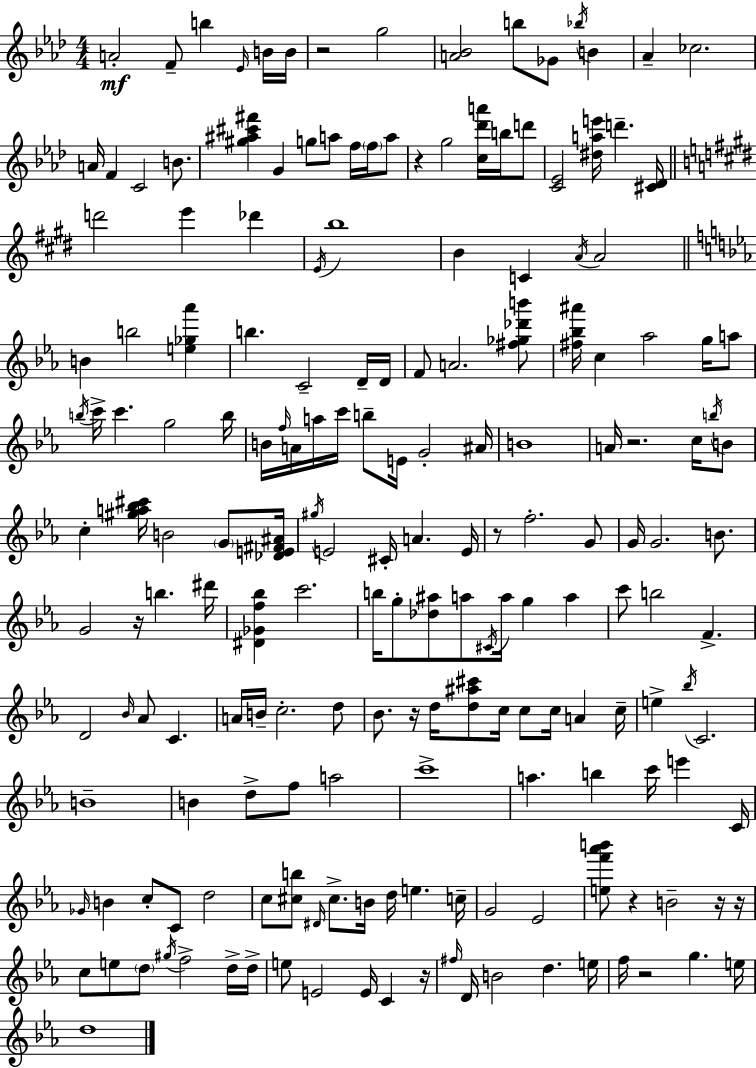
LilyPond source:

{
  \clef treble
  \numericTimeSignature
  \time 4/4
  \key aes \major
  a'2-.\mf f'8-- b''4 \grace { ees'16 } b'16 b'16 | r2 g''2 | <a' bes'>2 b''8 ges'8 \acciaccatura { bes''16 } b'4 | aes'4-- ces''2. | \break a'16 f'4 c'2 b'8. | <gis'' ais'' cis''' fis'''>4 g'4 g''8 a''8 f''16 \parenthesize f''16 a''8 | r4 g''2 <c'' des''' a'''>16 b''16 d'''8 | <c' ees'>2 <dis'' a'' e'''>16 d'''4.-- <cis' des'>16 | \break \bar "||" \break \key e \major d'''2 e'''4 des'''4 | \acciaccatura { e'16 } b''1 | b'4 c'4 \acciaccatura { a'16 } a'2 | \bar "||" \break \key ees \major b'4 b''2 <e'' ges'' aes'''>4 | b''4. c'2-- d'16-- d'16 | f'8 a'2. <fis'' ges'' des''' b'''>8 | <fis'' bes'' ais'''>16 c''4 aes''2 g''16 a''8 | \break \acciaccatura { b''16 } c'''16-> c'''4. g''2 b''16 | b'16 \grace { f''16 } a'16 a''16 c'''16 b''8-- e'16 g'2-. ais'16 | b'1 | a'16 r2. c''16 \acciaccatura { b''16 } b'8 | \break c''4-. <gis'' a'' bes'' cis'''>16 b'2 \parenthesize g'8 <des' e' fis' ais'>16 | \acciaccatura { gis''16 } e'2 cis'16-. a'4. e'16 | r8 f''2.-. g'8 | g'16 g'2. b'8. | \break g'2 r16 b''4. dis'''16 | <dis' ges' f'' bes''>4 c'''2. | b''16 g''8-. <des'' ais''>8 a''8 \acciaccatura { cis'16 } a''16 g''4 a''4 | c'''8 b''2 f'4.-> | \break d'2 \grace { bes'16 } aes'8 c'4. | a'16 b'16-- c''2.-. d''8 | bes'8. r16 d''16 <d'' ais'' cis'''>8 c''16 c''8 c''16 a'4 c''16-- | e''4-> \acciaccatura { bes''16 } c'2. | \break b'1-- | b'4 d''8-> f''8 a''2 | c'''1-> | a''4. b''4 c'''16 e'''4 c'16 | \break \grace { ges'16 } b'4 c''8-. c'8 d''2 | c''8 <cis'' b''>8 \grace { dis'16 } cis''8.-> b'16 d''16 e''4. c''16-- | g'2 ees'2 | <e'' f''' aes''' b'''>8 r4 b'2-- r16 r16 | \break c''8 e''8 \parenthesize d''8 \acciaccatura { gis''16 } f''2-> d''16-> d''16-> | e''8 e'2 e'16 c'4 r16 | \grace { fis''16 } d'16 b'2 d''4. e''16 | f''16 r2 g''4. e''16 | \break d''1 | \bar "|."
}